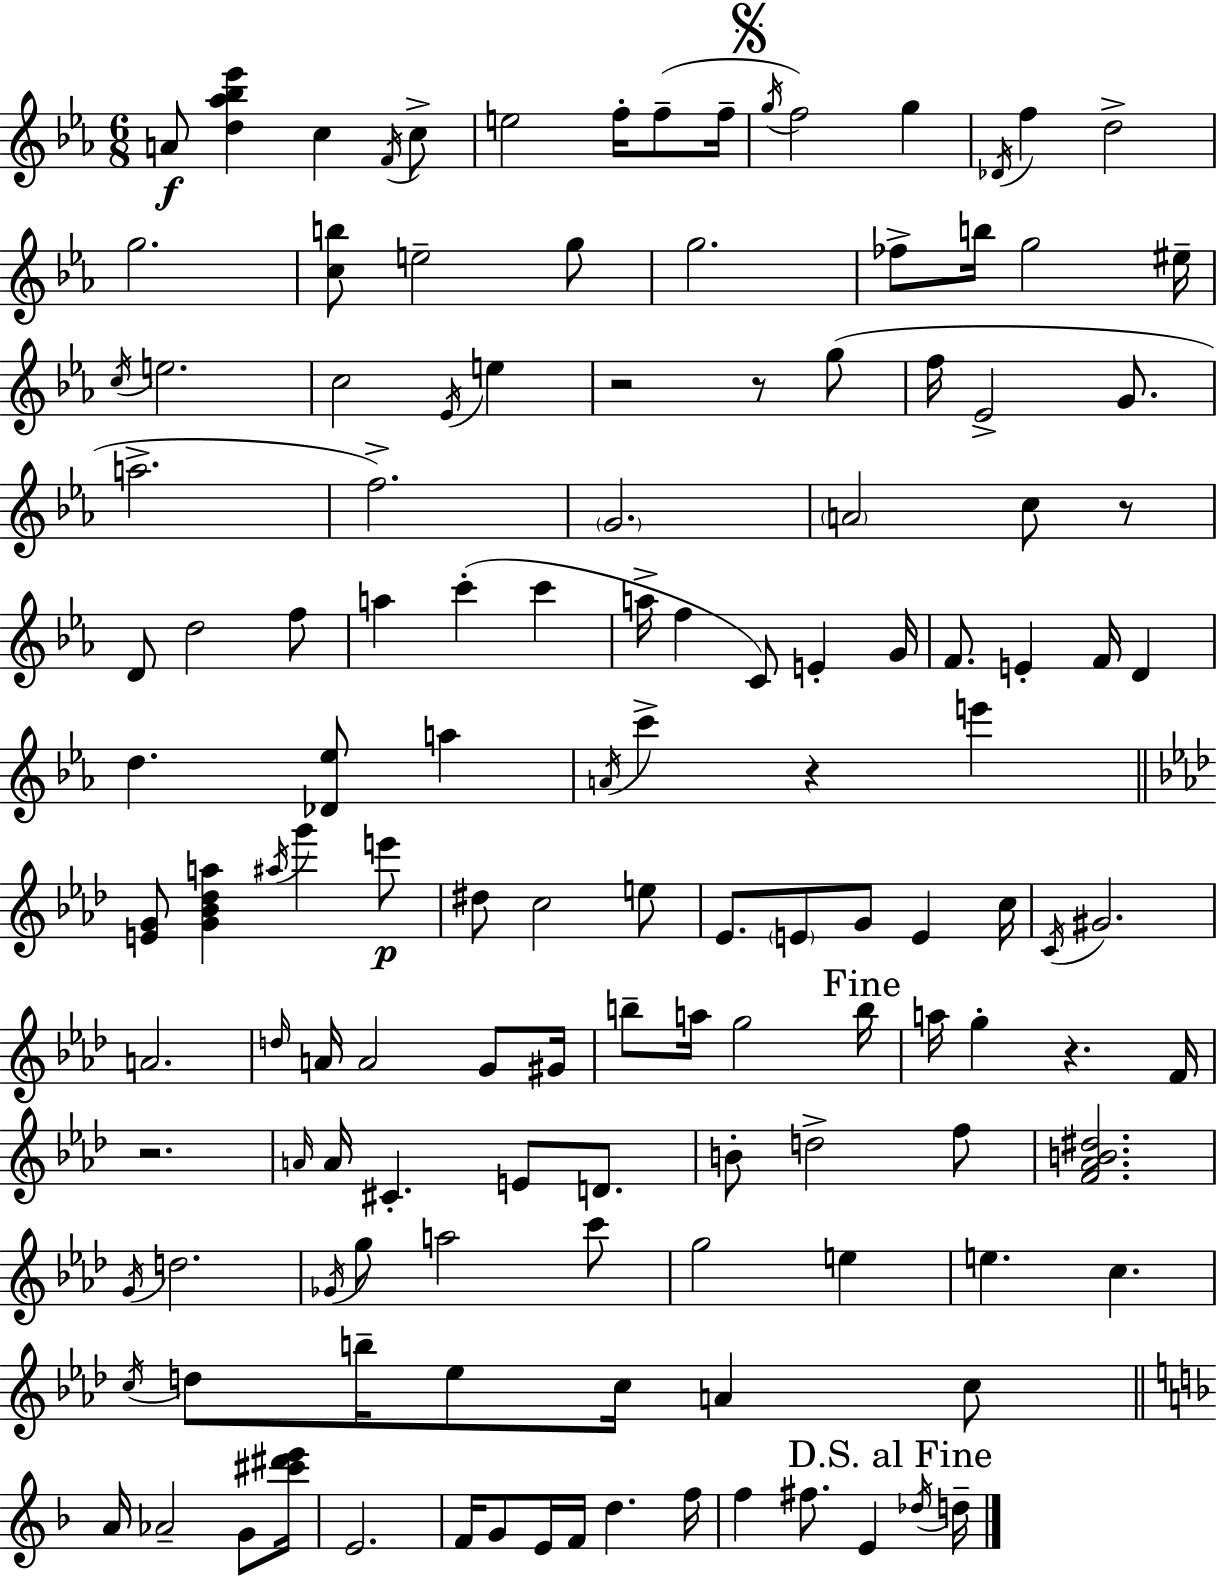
A4/e [D5,Ab5,Bb5,Eb6]/q C5/q {F4/s} C5/e E5/h F5/s F5/e F5/s {G5/s} F5/h G5/q {Db4/s} F5/q D5/h G5/h. [C5,B5]/e E5/h G5/e G5/h. Fb5/e B5/s G5/h E#5/s {C5/s} E5/h. C5/h {Eb4/s} E5/q R/h R/e G5/e F5/s Eb4/h G4/e. A5/h. F5/h. G4/h. A4/h C5/e R/e D4/e D5/h F5/e A5/q C6/q C6/q A5/s F5/q C4/e E4/q G4/s F4/e. E4/q F4/s D4/q D5/q. [Db4,Eb5]/e A5/q {A4/s} C6/q R/q E6/q [E4,G4]/e [G4,Bb4,Db5,A5]/q {A#5/s} G6/q E6/e D#5/e C5/h E5/e Eb4/e. E4/e G4/e E4/q C5/s {C4/s} G#4/h. A4/h. {D5/s} A4/s A4/h G4/e G#4/s B5/e A5/s G5/h B5/s A5/s G5/q R/q. F4/s R/h. {A4/s} A4/s C#4/q. E4/e D4/e. B4/e D5/h F5/e [F4,Ab4,B4,D#5]/h. {G4/s} D5/h. {Gb4/s} G5/e A5/h C6/e G5/h E5/q E5/q. C5/q. {C5/s} D5/e B5/s Eb5/e C5/s A4/q C5/e A4/s Ab4/h G4/e [C#6,D#6,E6]/s E4/h. F4/s G4/e E4/s F4/s D5/q. F5/s F5/q F#5/e. E4/q {Db5/s} D5/s